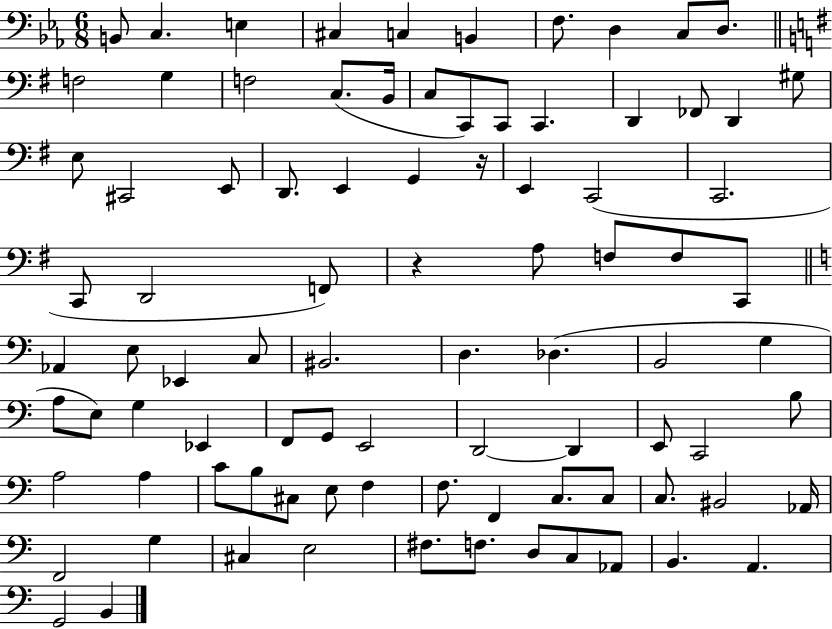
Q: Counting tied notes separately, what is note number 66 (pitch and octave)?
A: E3